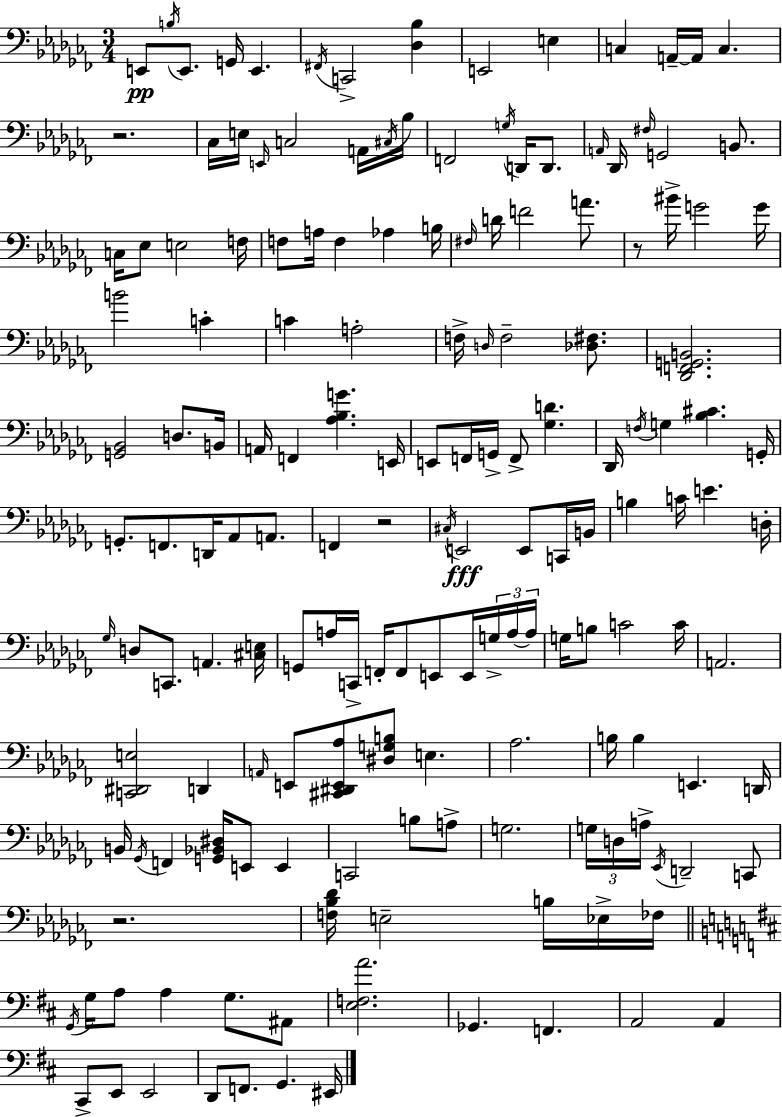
{
  \clef bass
  \numericTimeSignature
  \time 3/4
  \key aes \minor
  e,8\pp \acciaccatura { b16 } e,8. g,16 e,4. | \acciaccatura { fis,16 } c,2-> <des bes>4 | e,2 e4 | c4 a,16--~ a,16 c4. | \break r2. | ces16 e16 \grace { e,16 } c2 a,16 \acciaccatura { cis16 } bes16 | f,2 \acciaccatura { g16 } d,16 d,8. | \grace { a,16 } des,16 \grace { fis16 } g,2 b,8. | \break c16 ees8 e2 f16 | f8 a16 f4 aes4 b16 | \grace { fis16 } d'16 f'2 a'8. | r8 bis'16-> g'2 g'16 | \break b'2 c'4-. | c'4 a2-. | f16-> \grace { d16 } f2-- <des fis>8. | <des, f, g, b,>2. | \break <g, bes,>2 d8. b,16 | a,16 f,4 <aes bes g'>4. e,16 | e,8 f,16 g,16-> f,8-> <ges d'>4. | des,16 \acciaccatura { f16 } g4 <bes cis'>4. g,16-. | \break g,8.-. f,8. d,16 aes,8 a,8. | f,4 r2 | \acciaccatura { cis16 }\fff e,2 e,8 c,16 b,16 | b4 c'16 e'4. d16-. | \break \grace { ges16 } d8 c,8. a,4. <cis e>16 | g,8 a16 c,16-> f,16-. f,8 e,8 e,16 \tuplet 3/2 { g16-> a16~ a16 } | g16 b8 c'2 c'16 | a,2. | \break <c, dis, e>2 d,4 | \grace { a,16 } e,8 <cis, dis, e, aes>8 <dis g b>8 e4. | aes2. | b16 b4 e,4. d,16 | \break b,16 \acciaccatura { ges,16 } f,4 <g, bes, dis>16 e,8 e,4 | c,2 b8 a8-> | g2. | \tuplet 3/2 { g16 d16 a16-> } \acciaccatura { ees,16 } d,2-- c,8 | \break r2. | <f bes des'>16 e2-- b16 ees16-> fes16 | \bar "||" \break \key b \minor \acciaccatura { g,16 } g16 a8 a4 g8. ais,8 | <e f a'>2. | ges,4. f,4. | a,2 a,4 | \break cis,8-> e,8 e,2 | d,8 f,8. g,4. eis,16 | \bar "|."
}